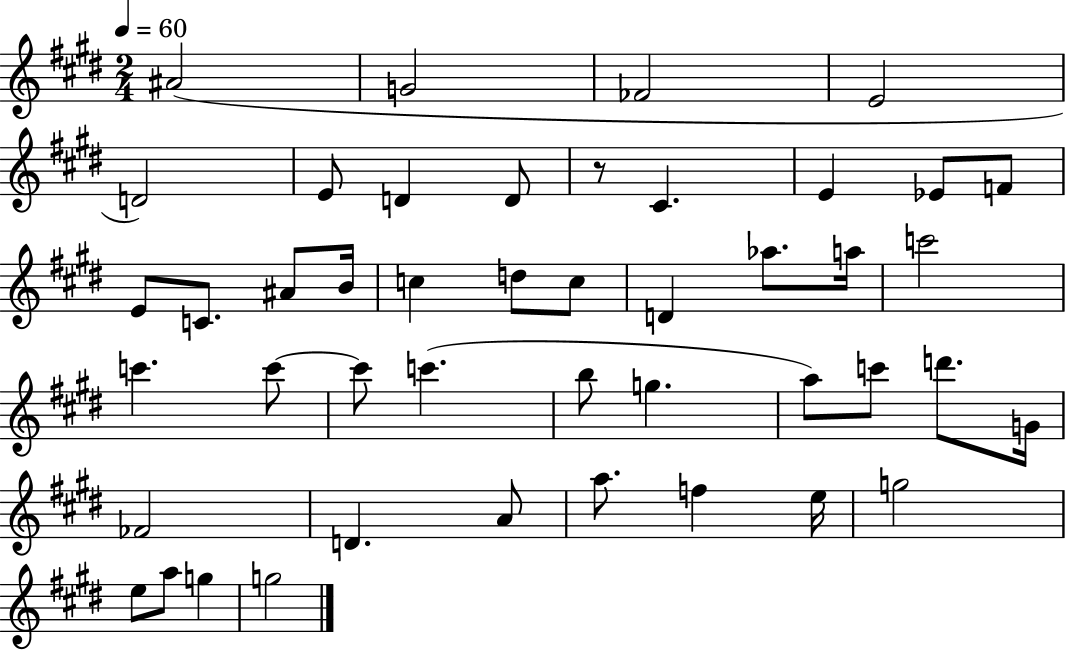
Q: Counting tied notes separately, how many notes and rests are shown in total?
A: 45